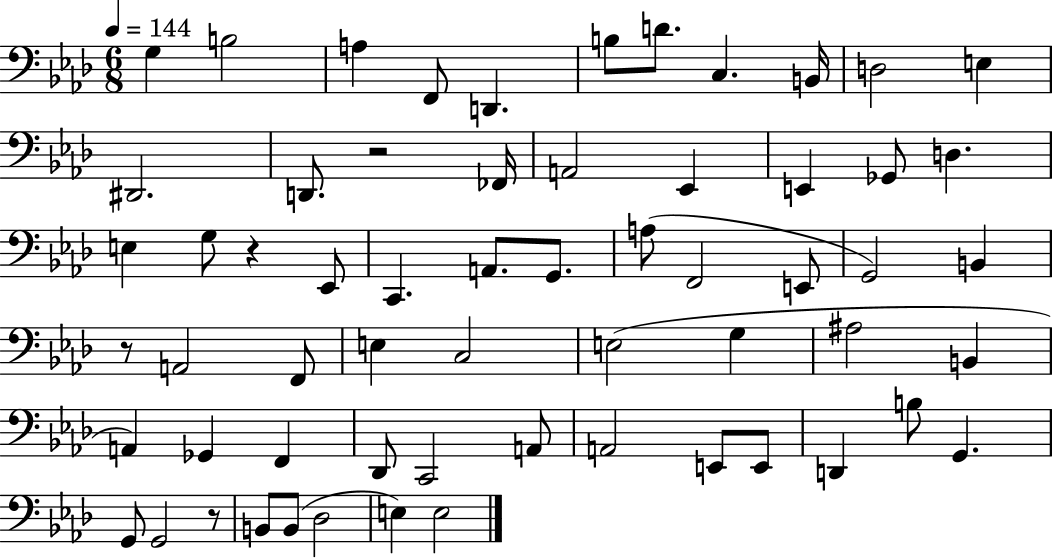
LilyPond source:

{
  \clef bass
  \numericTimeSignature
  \time 6/8
  \key aes \major
  \tempo 4 = 144
  g4 b2 | a4 f,8 d,4. | b8 d'8. c4. b,16 | d2 e4 | \break dis,2. | d,8. r2 fes,16 | a,2 ees,4 | e,4 ges,8 d4. | \break e4 g8 r4 ees,8 | c,4. a,8. g,8. | a8( f,2 e,8 | g,2) b,4 | \break r8 a,2 f,8 | e4 c2 | e2( g4 | ais2 b,4 | \break a,4) ges,4 f,4 | des,8 c,2 a,8 | a,2 e,8 e,8 | d,4 b8 g,4. | \break g,8 g,2 r8 | b,8 b,8( des2 | e4) e2 | \bar "|."
}